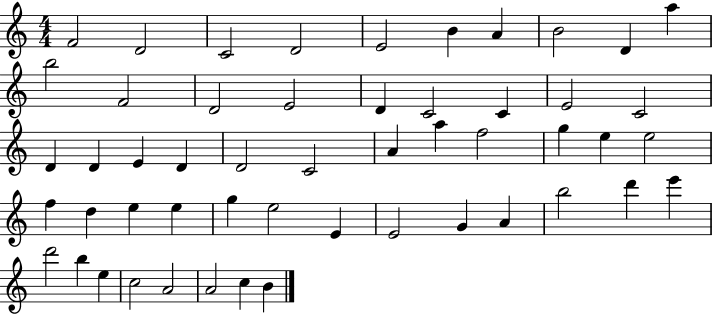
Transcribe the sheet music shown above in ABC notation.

X:1
T:
M:4/4
L:1/8
K:C
F4 D4 | C4 D4 | E4 B2 A2 | B4 D2 a2 |
b4 F4 | D4 E4 | D2 C4 C2 | E4 C4 |
D2 D2 E2 D2 | D4 C4 | A2 a2 f4 | g2 e2 e4 |
f2 d2 e2 e2 | g2 e4 E2 | E4 G2 A2 | b4 d'2 e'2 |
d'4 b2 e2 | c4 A4 | A4 c2 B2 |]